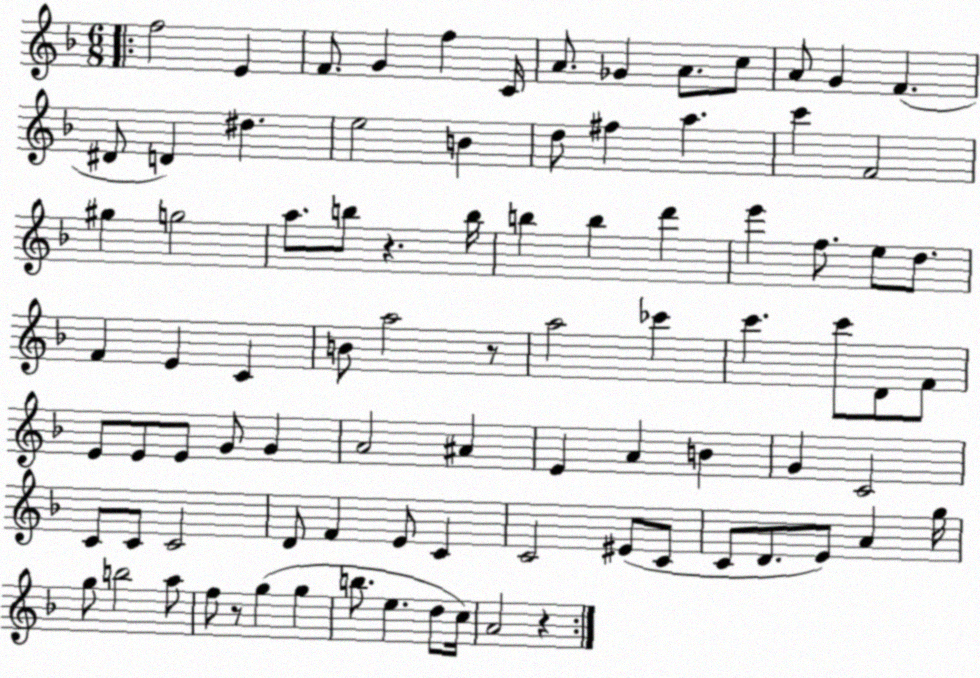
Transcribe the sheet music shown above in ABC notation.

X:1
T:
M:6/8
L:1/8
K:F
|: f4 E2 | F3/2 G2 f2 C/2 | A3/2 _G2 A3/2 c | A G2 (F3 |
^D =D2) ^d3 | e4 =B2 | d ^f2 a3 | c'2 F4 |
^g2 =g4 | a3/2 =b z3 =b/2 | =b2 =b2 d'2 | e'2 f3/2 e d3/2 |
F2 E2 C2 | =B a4 z | a4 _c'2 | c'3 c' D F |
E E E G G2 | A4 ^A2 | E2 A2 =B2 | G2 C4 |
C C C4 | D F2 E C2 | C4 (^E C | C D3/2 E) A2 g/2 |
g =b4 a | f z (g2 g2 | =b3/2 e3 d c/2) | A4 z2 :|